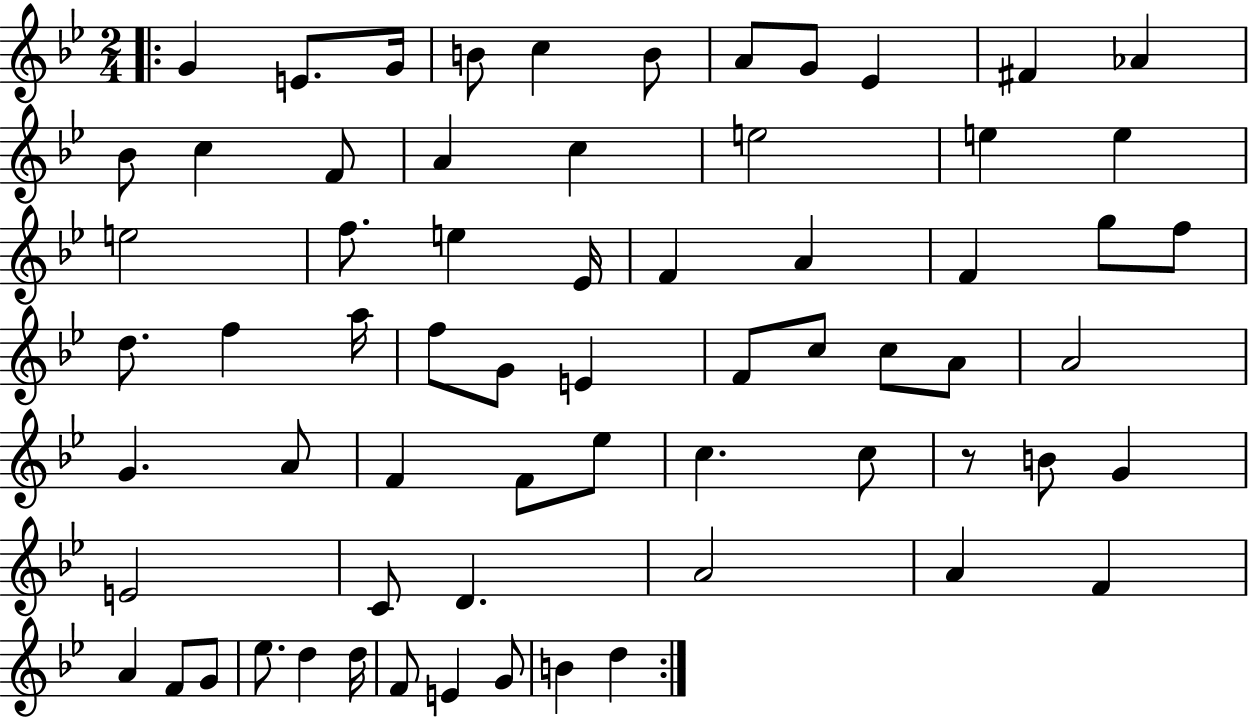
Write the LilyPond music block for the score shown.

{
  \clef treble
  \numericTimeSignature
  \time 2/4
  \key bes \major
  \repeat volta 2 { \bar ".|:" g'4 e'8. g'16 | b'8 c''4 b'8 | a'8 g'8 ees'4 | fis'4 aes'4 | \break bes'8 c''4 f'8 | a'4 c''4 | e''2 | e''4 e''4 | \break e''2 | f''8. e''4 ees'16 | f'4 a'4 | f'4 g''8 f''8 | \break d''8. f''4 a''16 | f''8 g'8 e'4 | f'8 c''8 c''8 a'8 | a'2 | \break g'4. a'8 | f'4 f'8 ees''8 | c''4. c''8 | r8 b'8 g'4 | \break e'2 | c'8 d'4. | a'2 | a'4 f'4 | \break a'4 f'8 g'8 | ees''8. d''4 d''16 | f'8 e'4 g'8 | b'4 d''4 | \break }
}